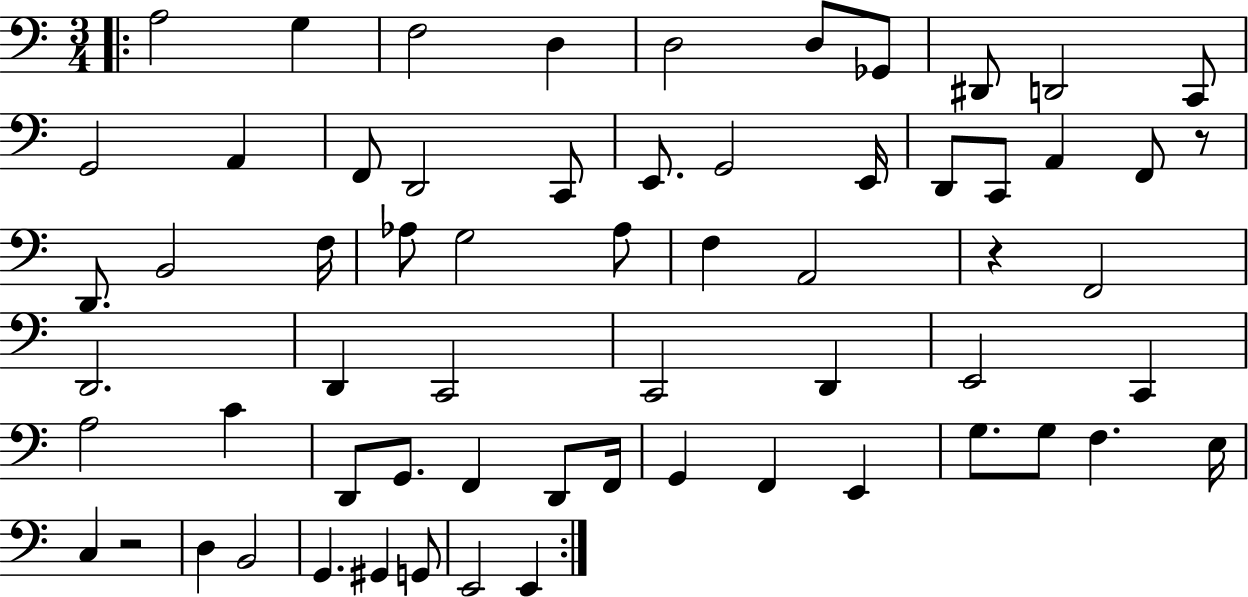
{
  \clef bass
  \numericTimeSignature
  \time 3/4
  \key c \major
  \repeat volta 2 { \bar ".|:" a2 g4 | f2 d4 | d2 d8 ges,8 | dis,8 d,2 c,8 | \break g,2 a,4 | f,8 d,2 c,8 | e,8. g,2 e,16 | d,8 c,8 a,4 f,8 r8 | \break d,8. b,2 f16 | aes8 g2 aes8 | f4 a,2 | r4 f,2 | \break d,2. | d,4 c,2 | c,2 d,4 | e,2 c,4 | \break a2 c'4 | d,8 g,8. f,4 d,8 f,16 | g,4 f,4 e,4 | g8. g8 f4. e16 | \break c4 r2 | d4 b,2 | g,4. gis,4 g,8 | e,2 e,4 | \break }
}